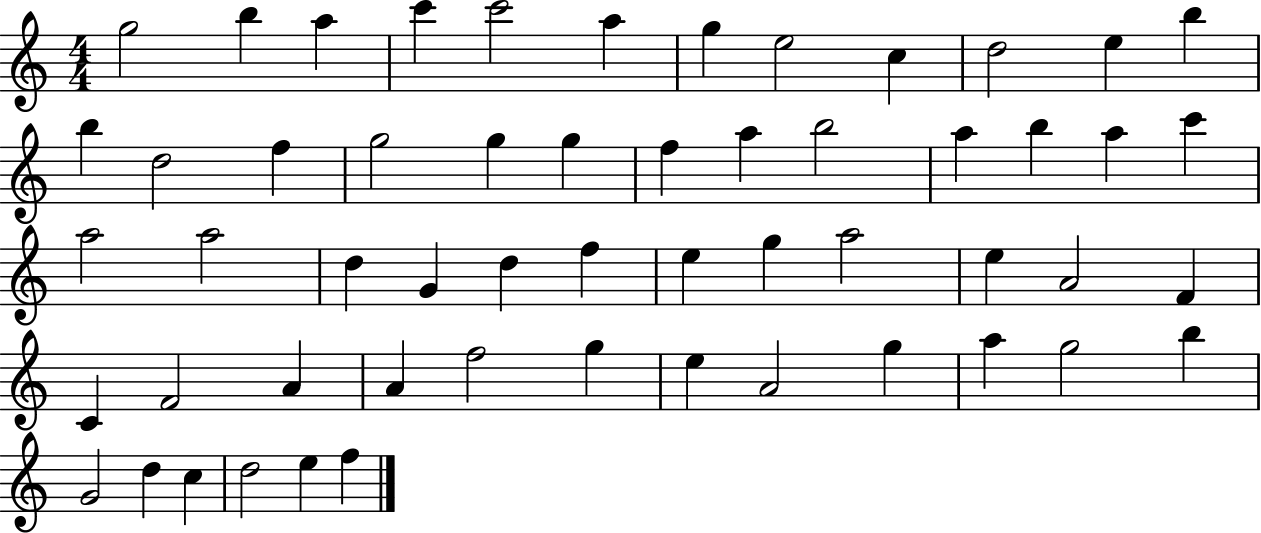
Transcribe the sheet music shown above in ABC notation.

X:1
T:
M:4/4
L:1/8
K:C
g4 b2 a2 | c'2 c'4 a2 | g2 e4 c2 | d4 e2 b2 |
b2 d4 f2 | g4 g2 g2 | f2 a2 b4 | a2 b2 a2 c'2 |
a4 a4 | d2 G2 d2 f2 | e2 g2 a4 | e2 A4 F2 |
C2 F4 A2 | A2 f4 g2 | e2 A4 g2 | a2 g4 b2 |
G4 d2 c2 | d4 e2 f2 |]